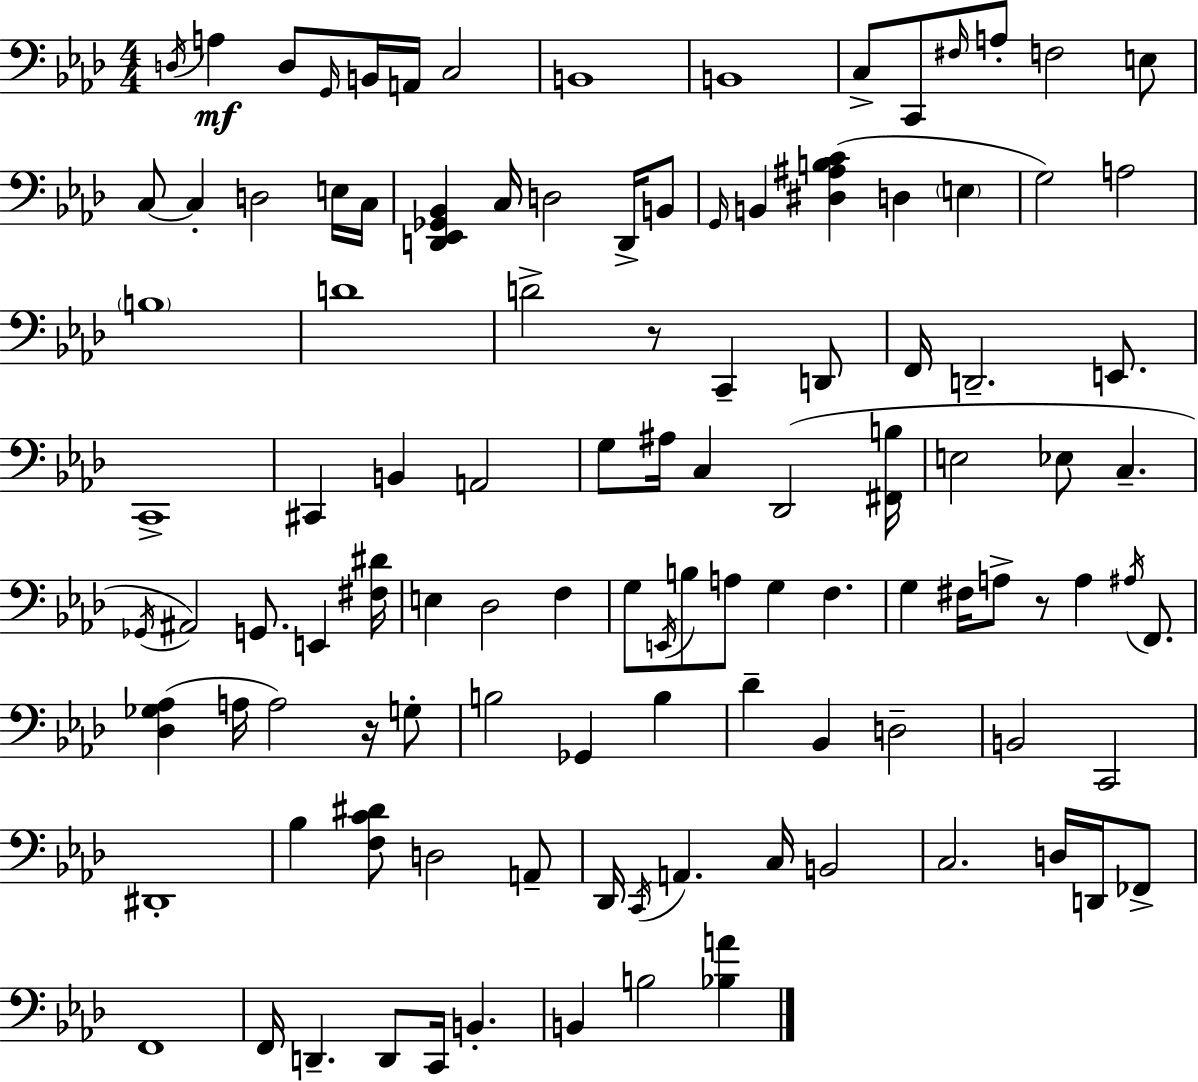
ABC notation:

X:1
T:
M:4/4
L:1/8
K:Ab clef=bass
{/=D,/2} !mf!=A,2 =D, {G,,/2} =B,,/2 =A,,/2 C,4 | =B,,8 | =B,,8 | !accent!C, C,, {^F,/2} .=A, =F,4 =E, |
C,- .C,2 =D,4 =E,/2 C,/2 | [=D,,E,,_G,,B,,]2 C,/2 =D,4 !accent!=D,,/2 =B,, | {G,,/2} =B,,2 ([^D,^A,=B,C]2 =D,2 =E,2 | G,4) =A,4 |
=B,8 | =D8 | !accent!=D4 z !tenuto!C,,2 =D,, | F,,/2 !tenuto!=D,,6 =E,,3/2 |
!accent!C,,8 | ^C,,2 =B,,2 =A,,4 | G, ^A,/2 C,2 (D,,4 [^F,,=B,]/2 | =E,4 _E, !tenuto!C,3 |
{/_G,,/2} ^A,,4) =G,,3/2 =E,,2 [^F,^D]/2 | =E,2 D,4 F,2 | G, {/=E,,/2} =B, =A, G,2 F,3 | G,2 ^F,/2 !accent!=A, z =A,2 {/^A,/2} =F,,3/2 |
([D,_G,A,]2 =A,/2 =A,4) z/2 .=G, | =B,4 _G,,2 =B,2 | !tenuto!D2 B,,2 !tenuto!=D,4 | =B,,4 C,,4 |
.^D,,8 | B,2 [F,C^D] =D,4 !tenuto!=A,, | D,,/2 {/C,,/2} =A,,3 C,/2 =B,,4 | C,6 =D,/2 =D,,/2 !accent!_F,, |
F,,8 | F,,/2 !tenuto!=D,,3 =D,, C,,/2 .=B,,3 | =B,,2 =B,4 [_B,=A]2 |]